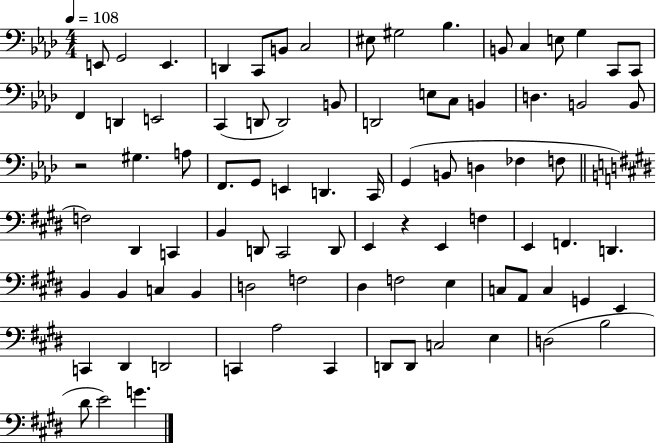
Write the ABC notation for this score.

X:1
T:
M:4/4
L:1/8
Q:1/4=108
K:Ab clef=bass
=E,, G,,4 =E,,3 | =D,,2 C,, =B,, C,4 | ^E, ^G,4 B,3 | =B,, C,2 =E, G,2 C,, C,, |
F,,2 =D,,2 =E,,4 | (C,,2 =D,, =D,,4) =B,, | =D,,4 =E, C, =B,,2 | =D,3 =B,,4 =B,, |
z4 ^G,3 =A, | F,,3/2 G,, =E,,2 =D,,3 C,,/2 | (G,,2 =B,, =D,2 _F,2 =F, ||
K:E clef=bass
=F,4) D,,2 =C,,2 | B,,2 =D,, C,,4 =D,, | E,,2 z2 E,,2 =F,2 | E,,2 =F,,3 =D,,3 |
B,,2 B,,2 =C,2 B,,2 | =D,4 =F,4 | D,2 =F,4 E,2 | =C, A,, =C,2 =G,,2 E,,2 |
=C,,2 D,,2 =D,,4 | =C,,2 A,4 =C,,2 | =D,, =D,, =C,4 E,2 | (=D,4 B,4 |
D E4) =G3 |]